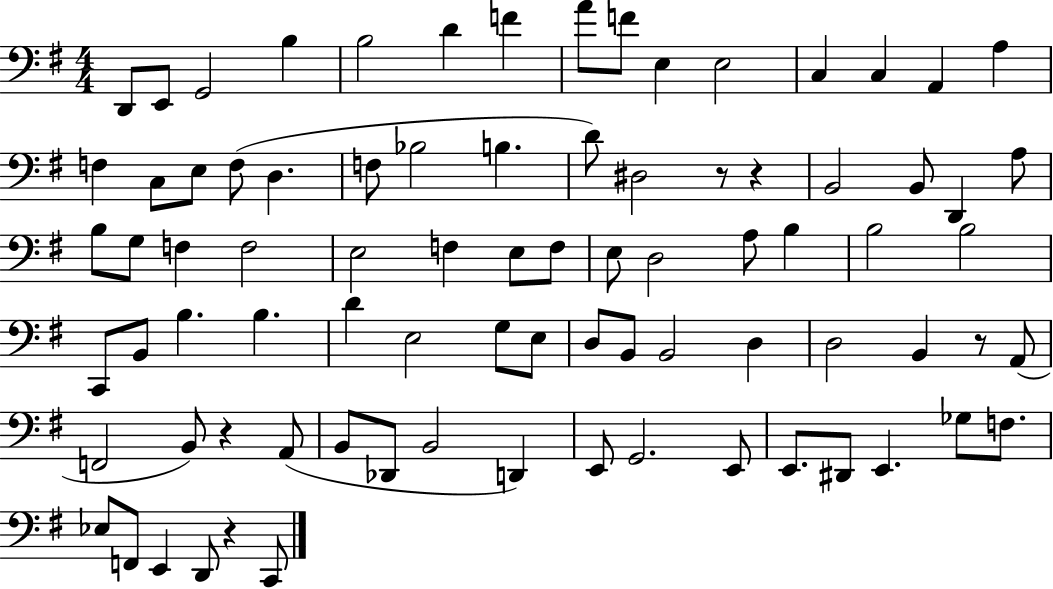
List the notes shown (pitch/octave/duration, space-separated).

D2/e E2/e G2/h B3/q B3/h D4/q F4/q A4/e F4/e E3/q E3/h C3/q C3/q A2/q A3/q F3/q C3/e E3/e F3/e D3/q. F3/e Bb3/h B3/q. D4/e D#3/h R/e R/q B2/h B2/e D2/q A3/e B3/e G3/e F3/q F3/h E3/h F3/q E3/e F3/e E3/e D3/h A3/e B3/q B3/h B3/h C2/e B2/e B3/q. B3/q. D4/q E3/h G3/e E3/e D3/e B2/e B2/h D3/q D3/h B2/q R/e A2/e F2/h B2/e R/q A2/e B2/e Db2/e B2/h D2/q E2/e G2/h. E2/e E2/e. D#2/e E2/q. Gb3/e F3/e. Eb3/e F2/e E2/q D2/e R/q C2/e